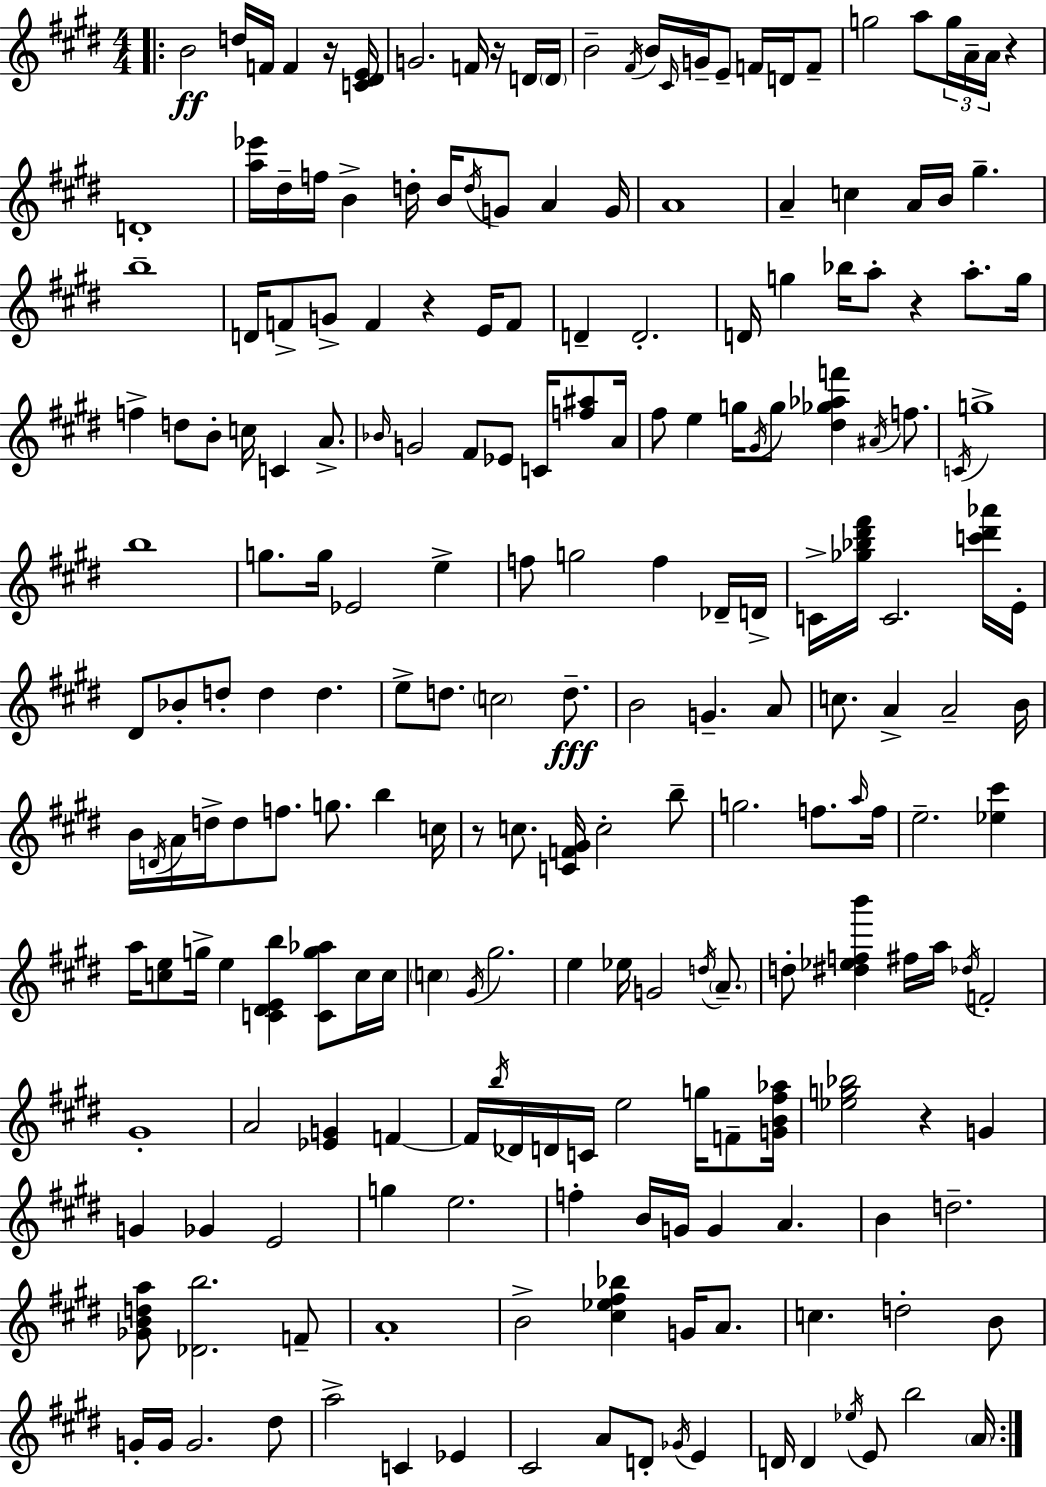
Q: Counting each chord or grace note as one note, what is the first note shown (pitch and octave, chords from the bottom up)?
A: B4